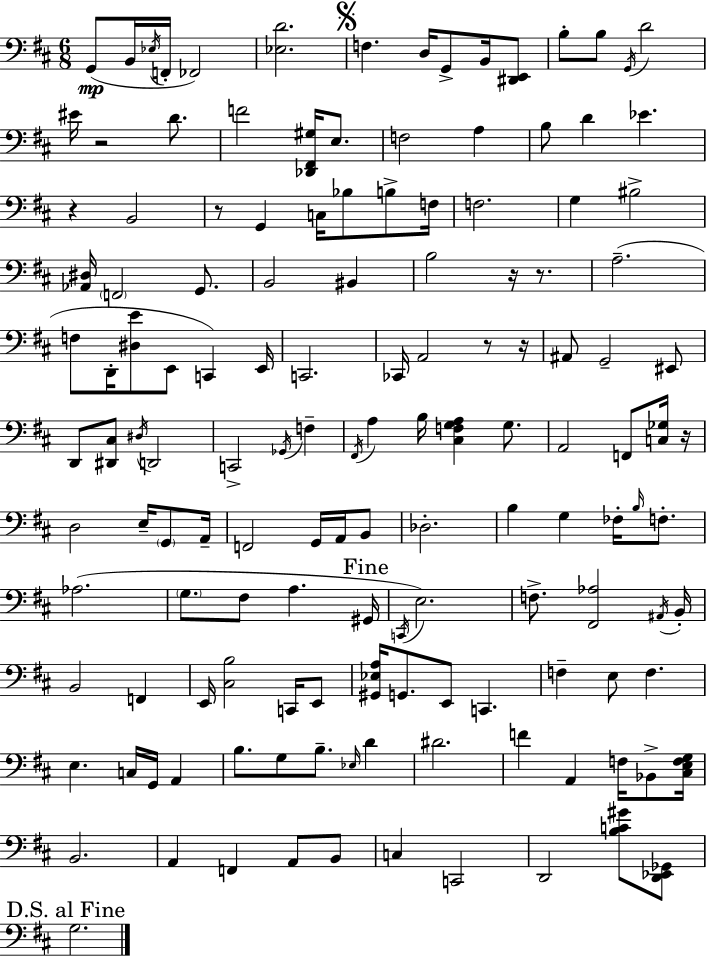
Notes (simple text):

G2/e B2/s {Eb3/s} F2/s Fb2/h [Eb3,D4]/h. F3/q. D3/s G2/e B2/s [D#2,E2]/e B3/e B3/e {G2/s} D4/h E#4/s R/h D4/e. F4/h [Db2,F#2,G#3]/s E3/e. F3/h A3/q B3/e D4/q Eb4/q. R/q B2/h R/e G2/q C3/s Bb3/e B3/e F3/s F3/h. G3/q B#3/h [Ab2,D#3]/s F2/h G2/e. B2/h B#2/q B3/h R/s R/e. A3/h. F3/e D2/s [D#3,E4]/e E2/e C2/q E2/s C2/h. Cb2/s A2/h R/e R/s A#2/e G2/h E#2/e D2/e [D#2,C#3]/e {D#3/s} D2/h C2/h {Gb2/s} F3/q {F#2/s} A3/q B3/s [C#3,F3,G3,A3]/q G3/e. A2/h F2/e [C3,Gb3]/s R/s D3/h E3/s G2/e A2/s F2/h G2/s A2/s B2/e Db3/h. B3/q G3/q Fb3/s {B3/s} F3/e. Ab3/h. G3/e. F#3/e A3/q. G#2/s {C2/s} E3/h. F3/e. [F#2,Ab3]/h {A#2/s} B2/s B2/h F2/q E2/s [C#3,B3]/h C2/s E2/e [G#2,Eb3,A3]/s G2/e. E2/e C2/q. F3/q E3/e F3/q. E3/q. C3/s G2/s A2/q B3/e. G3/e B3/e. {Eb3/s} D4/q D#4/h. F4/q A2/q F3/s Bb2/e [C#3,E3,F3,G3]/s B2/h. A2/q F2/q A2/e B2/e C3/q C2/h D2/h [B3,C4,G#4]/e [D2,Eb2,Gb2]/e G3/h.